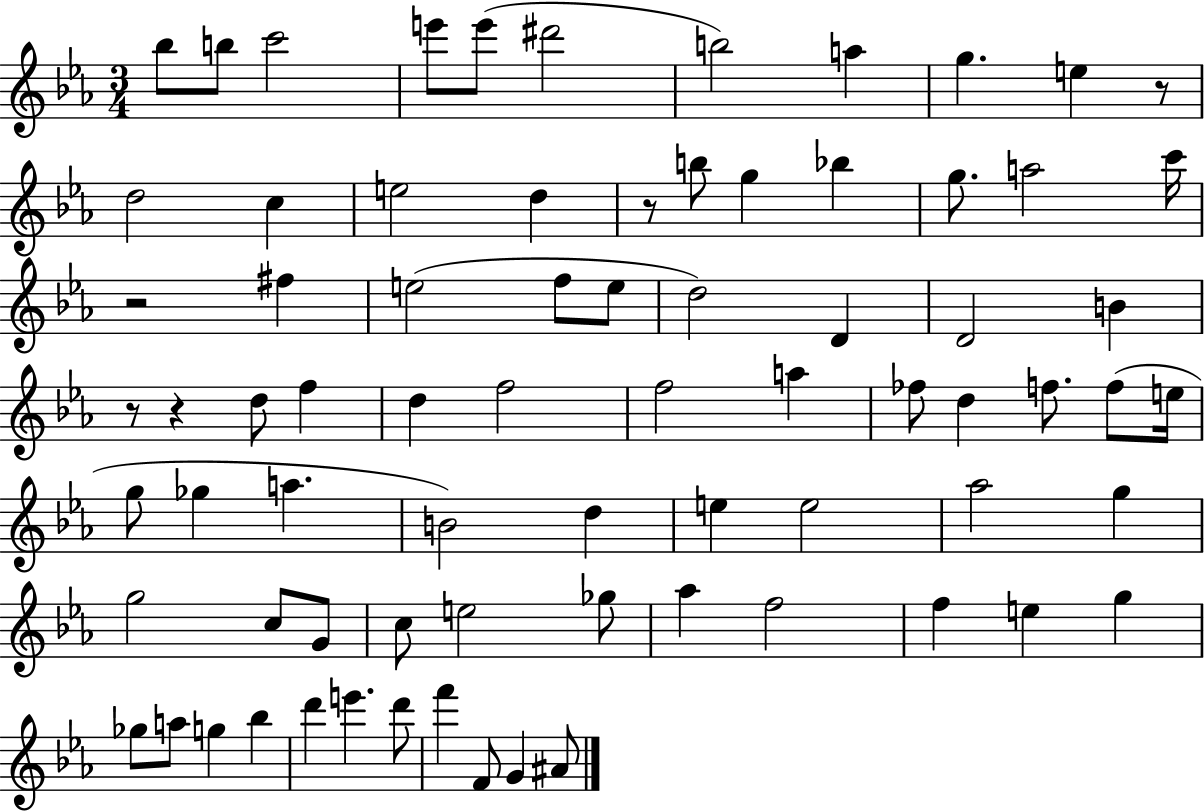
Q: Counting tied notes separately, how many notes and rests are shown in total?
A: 75